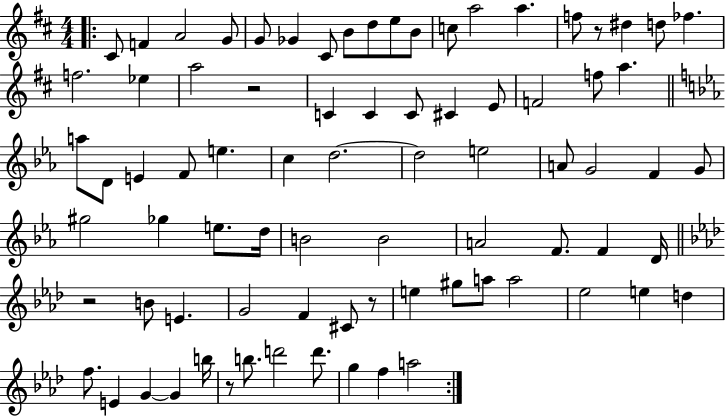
{
  \clef treble
  \numericTimeSignature
  \time 4/4
  \key d \major
  \repeat volta 2 { \bar ".|:" cis'8 f'4 a'2 g'8 | g'8 ges'4 cis'8 b'8 d''8 e''8 b'8 | c''8 a''2 a''4. | f''8 r8 dis''4 d''8 fes''4. | \break f''2. ees''4 | a''2 r2 | c'4 c'4 c'8 cis'4 e'8 | f'2 f''8 a''4. | \break \bar "||" \break \key ees \major a''8 d'8 e'4 f'8 e''4. | c''4 d''2.~ | d''2 e''2 | a'8 g'2 f'4 g'8 | \break gis''2 ges''4 e''8. d''16 | b'2 b'2 | a'2 f'8. f'4 d'16 | \bar "||" \break \key f \minor r2 b'8 e'4. | g'2 f'4 cis'8 r8 | e''4 gis''8 a''8 a''2 | ees''2 e''4 d''4 | \break f''8. e'4 g'4~ g'4 b''16 | r8 b''8. d'''2 d'''8. | g''4 f''4 a''2 | }
}